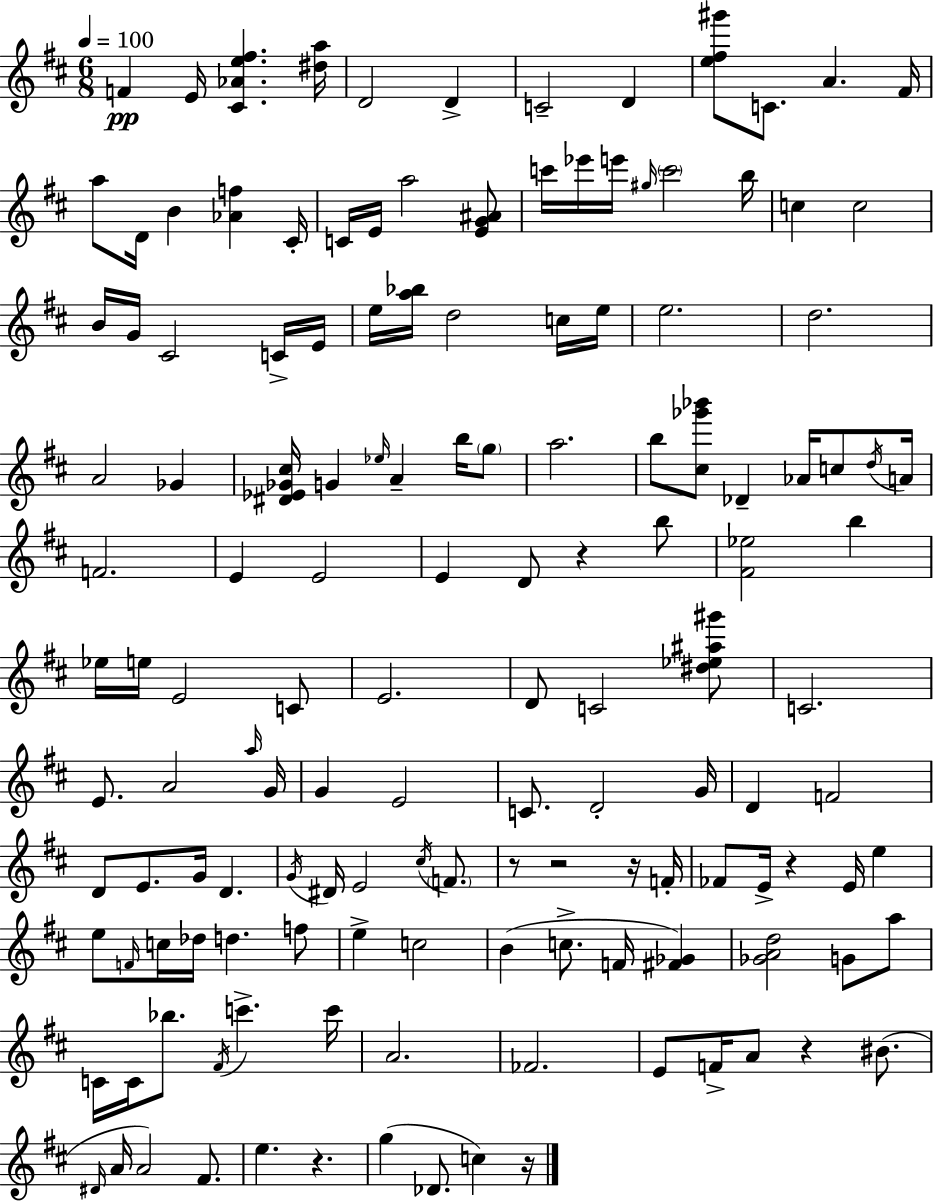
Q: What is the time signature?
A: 6/8